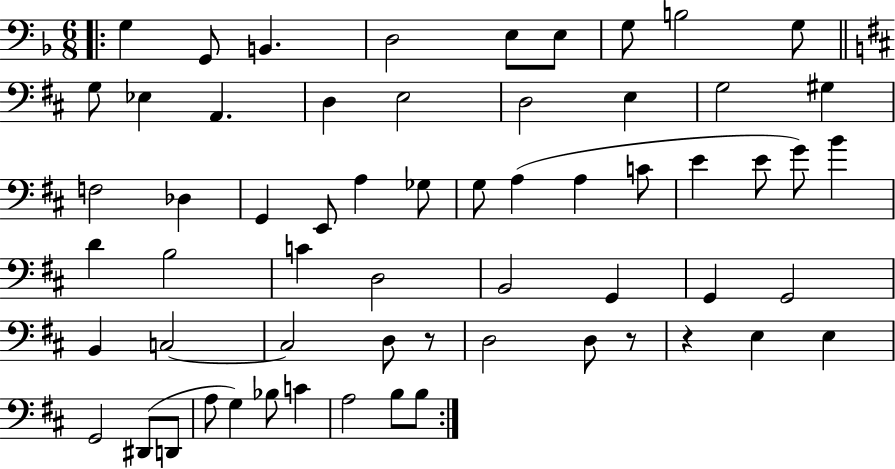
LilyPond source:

{
  \clef bass
  \numericTimeSignature
  \time 6/8
  \key f \major
  \repeat volta 2 { \bar ".|:" g4 g,8 b,4. | d2 e8 e8 | g8 b2 g8 | \bar "||" \break \key b \minor g8 ees4 a,4. | d4 e2 | d2 e4 | g2 gis4 | \break f2 des4 | g,4 e,8 a4 ges8 | g8 a4( a4 c'8 | e'4 e'8 g'8) b'4 | \break d'4 b2 | c'4 d2 | b,2 g,4 | g,4 g,2 | \break b,4 c2~ | c2 d8 r8 | d2 d8 r8 | r4 e4 e4 | \break g,2 dis,8( d,8 | a8 g4) bes8 c'4 | a2 b8 b8 | }
}